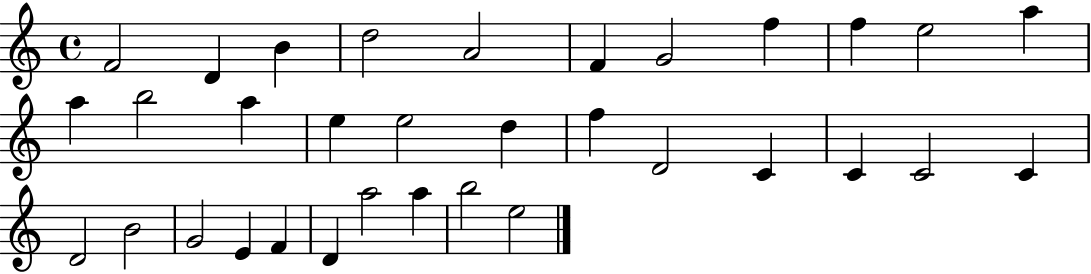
{
  \clef treble
  \time 4/4
  \defaultTimeSignature
  \key c \major
  f'2 d'4 b'4 | d''2 a'2 | f'4 g'2 f''4 | f''4 e''2 a''4 | \break a''4 b''2 a''4 | e''4 e''2 d''4 | f''4 d'2 c'4 | c'4 c'2 c'4 | \break d'2 b'2 | g'2 e'4 f'4 | d'4 a''2 a''4 | b''2 e''2 | \break \bar "|."
}